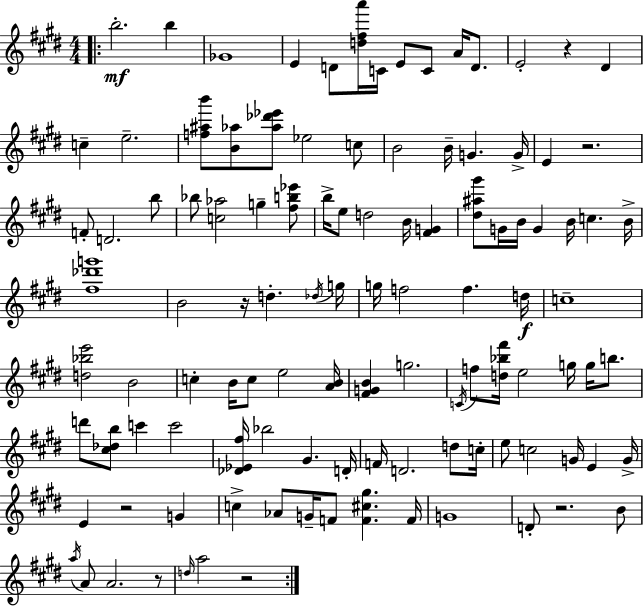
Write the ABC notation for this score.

X:1
T:
M:4/4
L:1/8
K:E
|: !mf!.b6 b2 | _G8 | E2 =D [=dfa']/2 =C/2 E =C A/2 =D3/2 | .E4 z2 D2 |
!tenuto!=c2 !tenuto!e6 | [=f^ab'] [B_a] [_a_d'_e'] _e4 =c | B4 !tenuto!B/2 =G3 !accent!=G/2 | E2 z6 |
.=F =D6 b | _b [=c_a]4 !tenuto!=g2 [f=b_e'] | !accent!b/2 e =d4 B/2 [F=G]2 | [d^ag'] =G/2 B/2 =G2 B/2 =c3 !accent!B/2 |
[f_d'=g']8 | B4 z/2 .=d3 {/_d/2} =g/2 | =g/2 =f4 =f3 !f!=d/2 | !tenuto!=c8 |
[=d_be']4 =B4 | .=c2 B/2 =c e4 [AB]/2 | [F=GB]2 =g6 | {/=C/2} =f [=d_b^f']/2 e4 =g/2 =g/2 =b3/2 |
=d' [c_db] =c'2 =c'4 | [_D_Ef]/2 _b4 G3 .=D/2 | =F/2 =D6 =d .=c/2 | e =c4 =G/2 E2 !accent!=G/2 |
E2 z4 =G2 | !accent!=c2 _A !tenuto!=G/2 =F [=F^c^g]3 =F/2 | =G8 | .=D z6 B |
{/a/2} A A6 z | {=d/2} a4 z4 :|